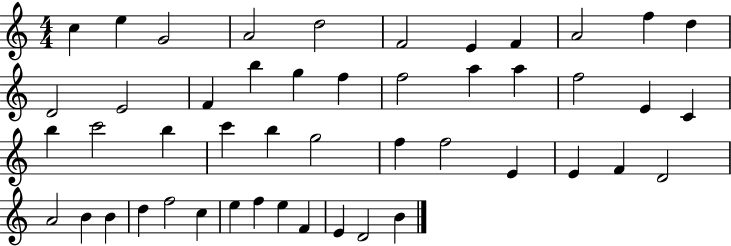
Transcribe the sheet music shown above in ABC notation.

X:1
T:
M:4/4
L:1/8
K:C
c2 e2 G4 | A4 d4 | F4 E2 F2 | A4 f2 d2 |
D4 E4 | F2 b2 g2 f2 | f4 a2 a2 | f4 E2 C2 |
b2 c'4 b2 | c'2 b2 g4 | f2 f4 E2 | E2 F2 D4 |
A4 B2 B2 | d2 f4 c2 | e2 f2 e2 F2 | E2 D4 B2 |]